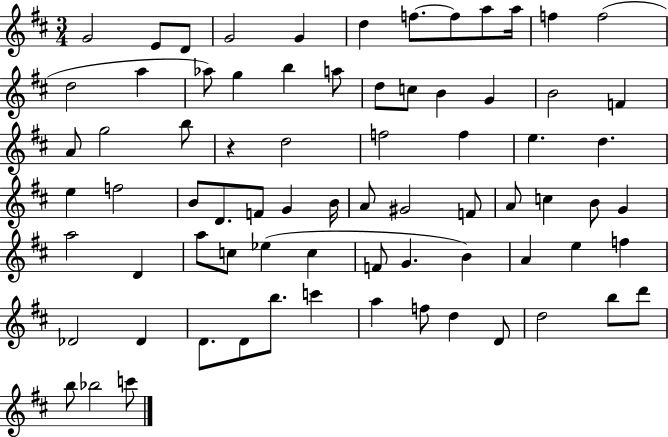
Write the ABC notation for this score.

X:1
T:
M:3/4
L:1/8
K:D
G4 E D | G4 G2 | d2 =f3/2- =f a a/2 | =f2 (=f4 |
d4 a2 | _a) g2 b2 =a | d =c B2 G2 | B4 =F2 |
A g4 b | z2 d4 | =f4 =f2 | e3 d3 |
e2 =f4 | B D3/2 =F G2 B/2 | A ^G4 =F | A =c2 B G2 |
a4 D2 | a =c (_e2 =c2 | =F G3 B2) | A2 e2 =f2 |
_D4 _D2 | D3/2 D b3/2 =c'2 | a2 =f d2 D | d4 b d' |
b _b4 =c' |]